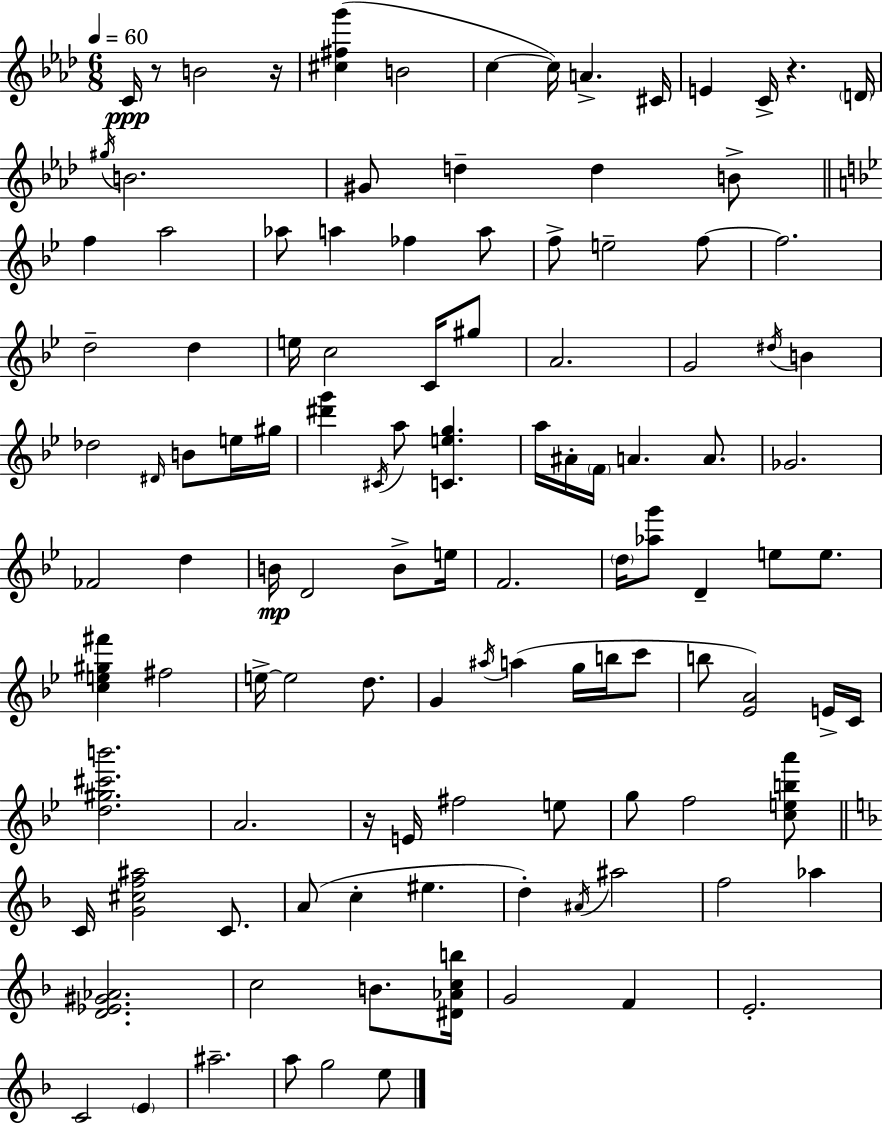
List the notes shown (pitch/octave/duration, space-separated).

C4/s R/e B4/h R/s [C#5,F#5,G6]/q B4/h C5/q C5/s A4/q. C#4/s E4/q C4/s R/q. D4/s {G#5/s} B4/h. G#4/e D5/q D5/q B4/e F5/q A5/h Ab5/e A5/q Fb5/q A5/e F5/e E5/h F5/e F5/h. D5/h D5/q E5/s C5/h C4/s G#5/e A4/h. G4/h {D#5/s} B4/q Db5/h {D#4/s} B4/e E5/s G#5/s [D#6,G6]/q {C#4/s} A5/e [C4,E5,G5]/q. A5/s A#4/s F4/s A4/q. A4/e. Gb4/h. Fb4/h D5/q B4/s D4/h B4/e E5/s F4/h. D5/s [Ab5,G6]/e D4/q E5/e E5/e. [C5,E5,G#5,F#6]/q F#5/h E5/s E5/h D5/e. G4/q {A#5/s} A5/q G5/s B5/s C6/e B5/e [Eb4,A4]/h E4/s C4/s [D5,G#5,C#6,B6]/h. A4/h. R/s E4/s F#5/h E5/e G5/e F5/h [C5,E5,B5,A6]/e C4/s [G4,C#5,F5,A#5]/h C4/e. A4/e C5/q E#5/q. D5/q {A#4/s} A#5/h F5/h Ab5/q [D4,Eb4,G#4,Ab4]/h. C5/h B4/e. [D#4,Ab4,C5,B5]/s G4/h F4/q E4/h. C4/h E4/q A#5/h. A5/e G5/h E5/e